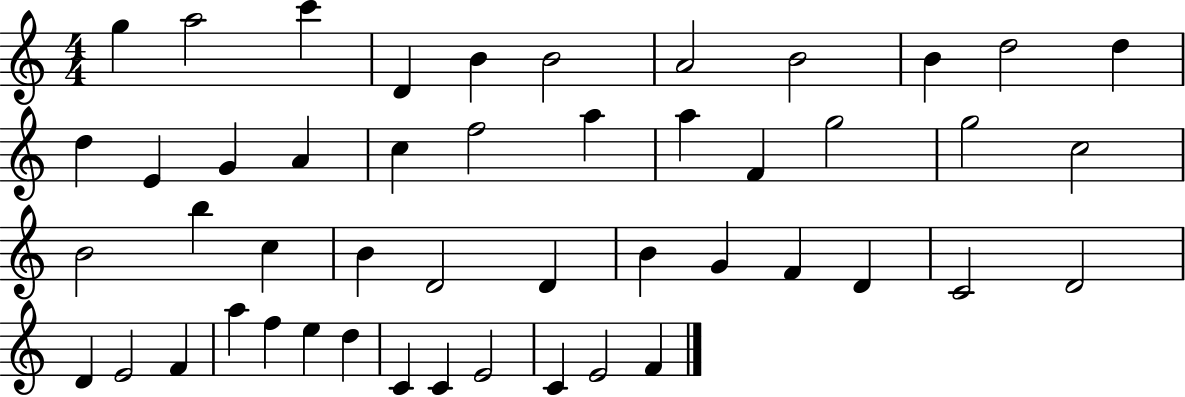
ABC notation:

X:1
T:
M:4/4
L:1/8
K:C
g2 a4 c'2 | D2 B2 B4 | A4 B4 | B2 d4 d2 |
d2 E2 G2 A2 | c2 f4 a2 | a2 F2 g4 | g4 c4 |
B4 b2 c2 | B2 D4 D2 | B2 G2 F2 D2 | C4 D4 |
D2 E4 F2 | a2 f2 e2 d2 | C2 C2 E4 | C2 E4 F2 |]